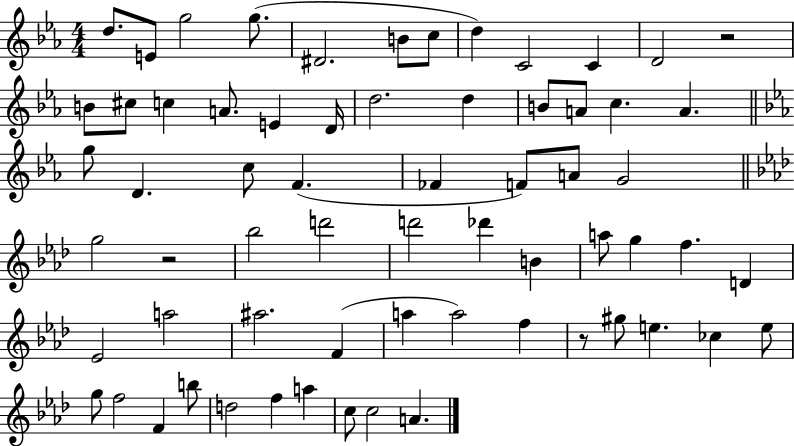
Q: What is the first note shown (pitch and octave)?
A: D5